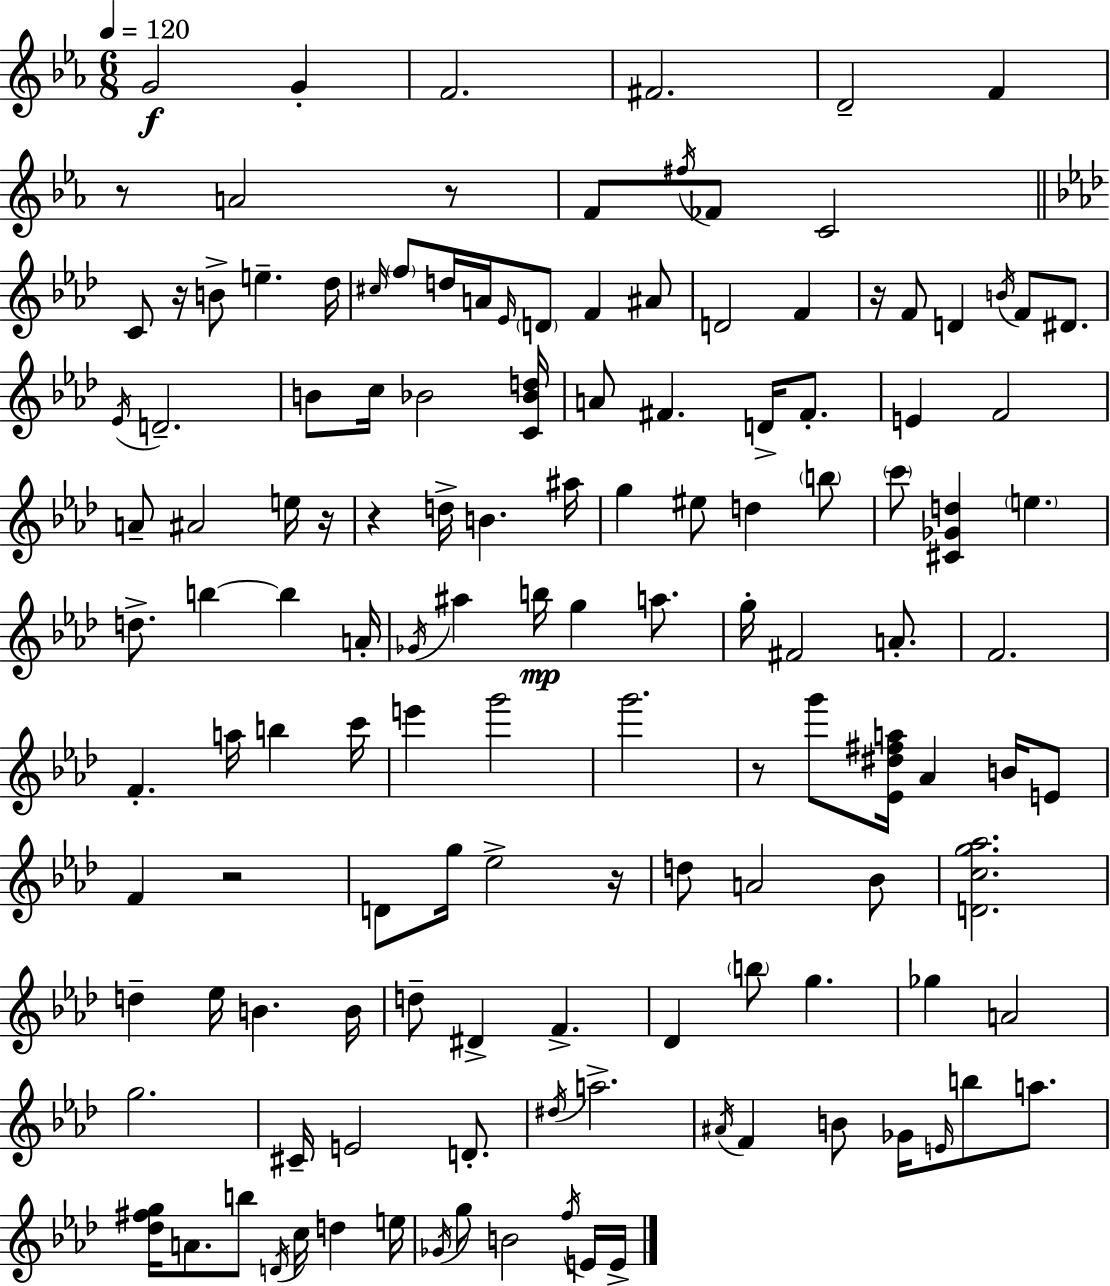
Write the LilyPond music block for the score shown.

{
  \clef treble
  \numericTimeSignature
  \time 6/8
  \key ees \major
  \tempo 4 = 120
  g'2\f g'4-. | f'2. | fis'2. | d'2-- f'4 | \break r8 a'2 r8 | f'8 \acciaccatura { fis''16 } fes'8 c'2 | \bar "||" \break \key aes \major c'8 r16 b'8-> e''4.-- des''16 | \grace { cis''16 } \parenthesize f''8 d''16 a'16 \grace { ees'16 } \parenthesize d'8 f'4 ais'8 | d'2 f'4 | r16 f'8 d'4 \acciaccatura { b'16 } f'8 dis'8. | \break \acciaccatura { ees'16 } d'2.-- | b'8 c''16 bes'2 <c' bes' d''>16 | a'8 fis'4. d'16-> fis'8.-. | e'4 f'2 | \break a'8-- ais'2 e''16 r16 | r4 d''16-> b'4. ais''16 | g''4 eis''8 d''4 \parenthesize b''8 | \parenthesize c'''8 <cis' ges' d''>4 \parenthesize e''4. | \break d''8.-> b''4~ b''4 a'16-. | \acciaccatura { ges'16 } ais''4 b''16\mp g''4 a''8. | g''16-. fis'2 a'8.-. | f'2. | \break f'4.-. a''16 b''4 c'''16 | e'''4 g'''2 | g'''2. | r8 g'''8 <ees' dis'' fis'' a''>16 aes'4 b'16 e'8 | \break f'4 r2 | d'8 g''16 ees''2-> r16 | d''8 a'2 bes'8 | <d' c'' g'' aes''>2. | \break d''4-- ees''16 b'4. b'16 | d''8-- dis'4-> f'4.-> | des'4 \parenthesize b''8 g''4. | ges''4 a'2 | \break g''2. | cis'16-- e'2 d'8.-. | \acciaccatura { dis''16 } a''2.-> | \acciaccatura { ais'16 } f'4 b'8 ges'16 \grace { e'16 } b''8 a''8. | \break <des'' fis'' g''>16 a'8. b''8 \acciaccatura { d'16 } c''16 d''4 e''16 | \acciaccatura { ges'16 } g''8 b'2 \acciaccatura { f''16 } e'16 e'16-> | \bar "|."
}